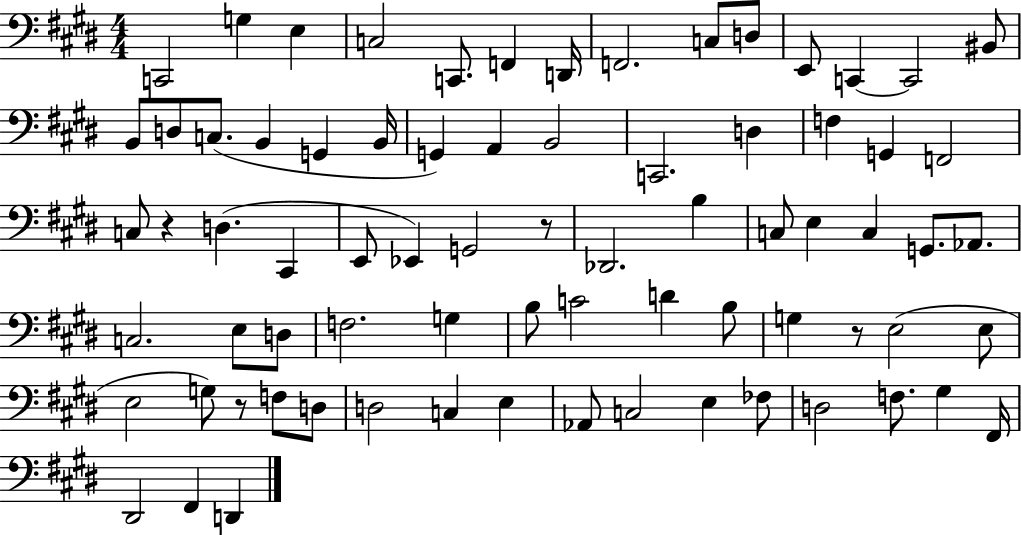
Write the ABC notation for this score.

X:1
T:
M:4/4
L:1/8
K:E clef=bass
=C,,4 =G,2 E,2 | =C,4 =C,,3/2 =F,,2 =D,,/2 | =F,,6 =C, =D, | E,, =C,,2- =C,,4 ^B,, |
B,, =D, (=C,3/2 B,,2 =G,,2 B,,/2 | =G,,2) A,,2 B,,4 | =C,,6 =D,2 | =F,2 =G,,2 =F,,4 |
=C, z2 (=D,3 ^C,,2 | E,, _E,,2) =G,,4 z | _D,,6 B,2 | =C, E,2 =C,2 =G,,3/2 _A,,3/2 |
=C,6 E, =D, | =F,6 =G,2 | B, =C4 =D2 B, | =G,2 z (E,4 E, |
E,4 =G,) z =F, =D, | =D,4 =C,2 E,2 | _A,, =C,4 E,2 _F, | =D,4 =F,3/2 G,2 ^F,,/2 |
D,,4 F,,2 =D,,2 |]